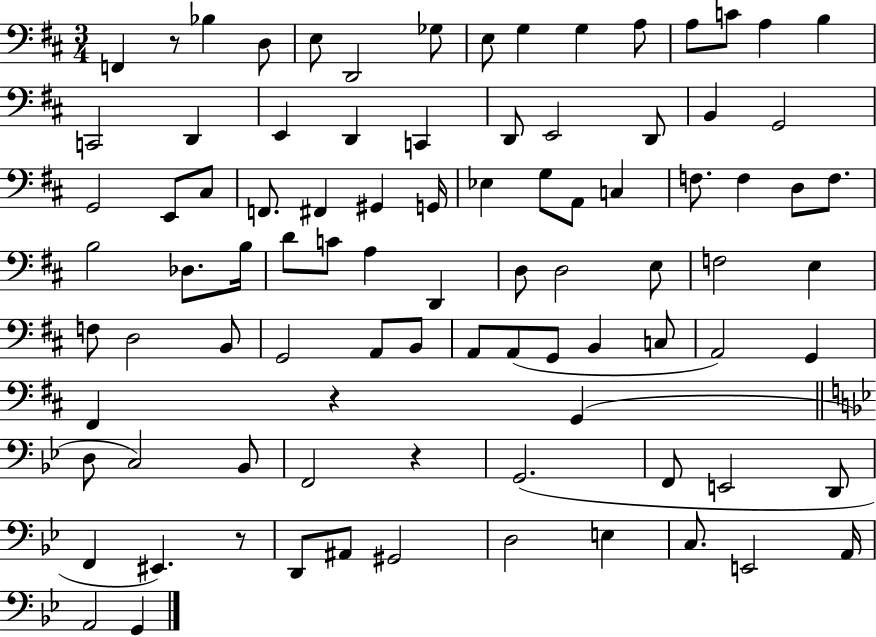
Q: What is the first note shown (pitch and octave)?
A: F2